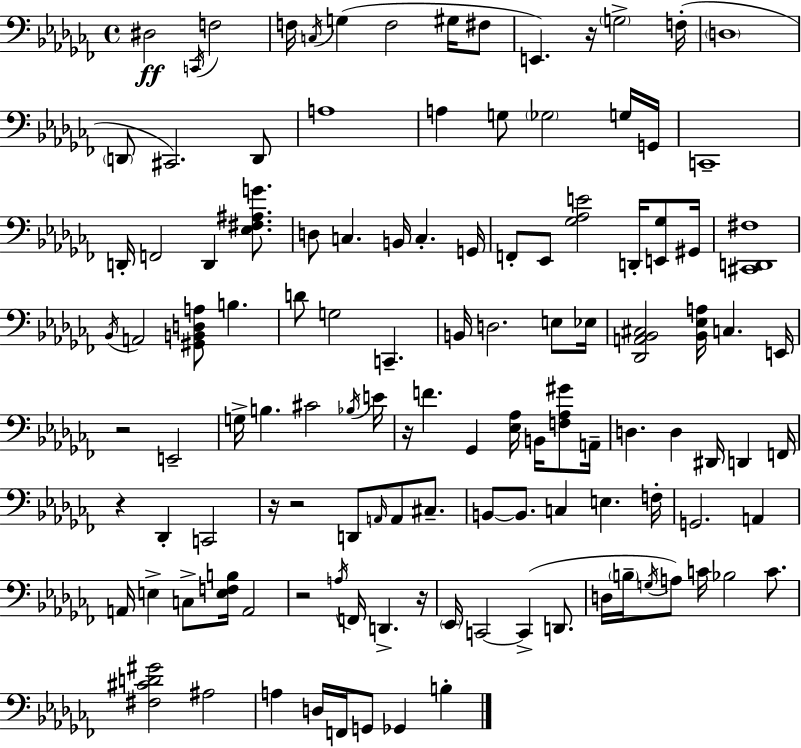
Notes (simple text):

D#3/h {C2/s} F3/h F3/s {C3/s} G3/q F3/h G#3/s F#3/e E2/q. R/s G3/h F3/s D3/w D2/e C#2/h. D2/e A3/w A3/q G3/e Gb3/h G3/s G2/s C2/w D2/s F2/h D2/q [Eb3,F#3,A#3,G4]/e. D3/e C3/q. B2/s C3/q. G2/s F2/e Eb2/e [Gb3,Ab3,E4]/h D2/s [E2,Gb3]/e G#2/s [C#2,D2,F#3]/w {Bb2/s} A2/h [G#2,B2,D3,A3]/e B3/q. D4/e G3/h C2/q. B2/s D3/h. E3/e Eb3/s [Db2,A2,Bb2,C#3]/h [Bb2,Eb3,A3]/s C3/q. E2/s R/h E2/h G3/s B3/q. C#4/h {Bb3/s} E4/s R/s F4/q. Gb2/q [Eb3,Ab3]/s B2/s [F3,Ab3,G#4]/e A2/s D3/q. D3/q D#2/s D2/q F2/s R/q Db2/q C2/h R/s R/h D2/e {A2/s} A2/e C#3/e. B2/e B2/e. C3/q E3/q. F3/s G2/h. A2/q A2/s E3/q C3/e [E3,F3,B3]/s A2/h R/h {A3/s} F2/s D2/q. R/s Eb2/s C2/h C2/q D2/e. D3/s B3/s {G3/s} A3/e C4/s Bb3/h C4/e. [F#3,C#4,D4,G#4]/h A#3/h A3/q D3/s F2/s G2/e Gb2/q B3/q